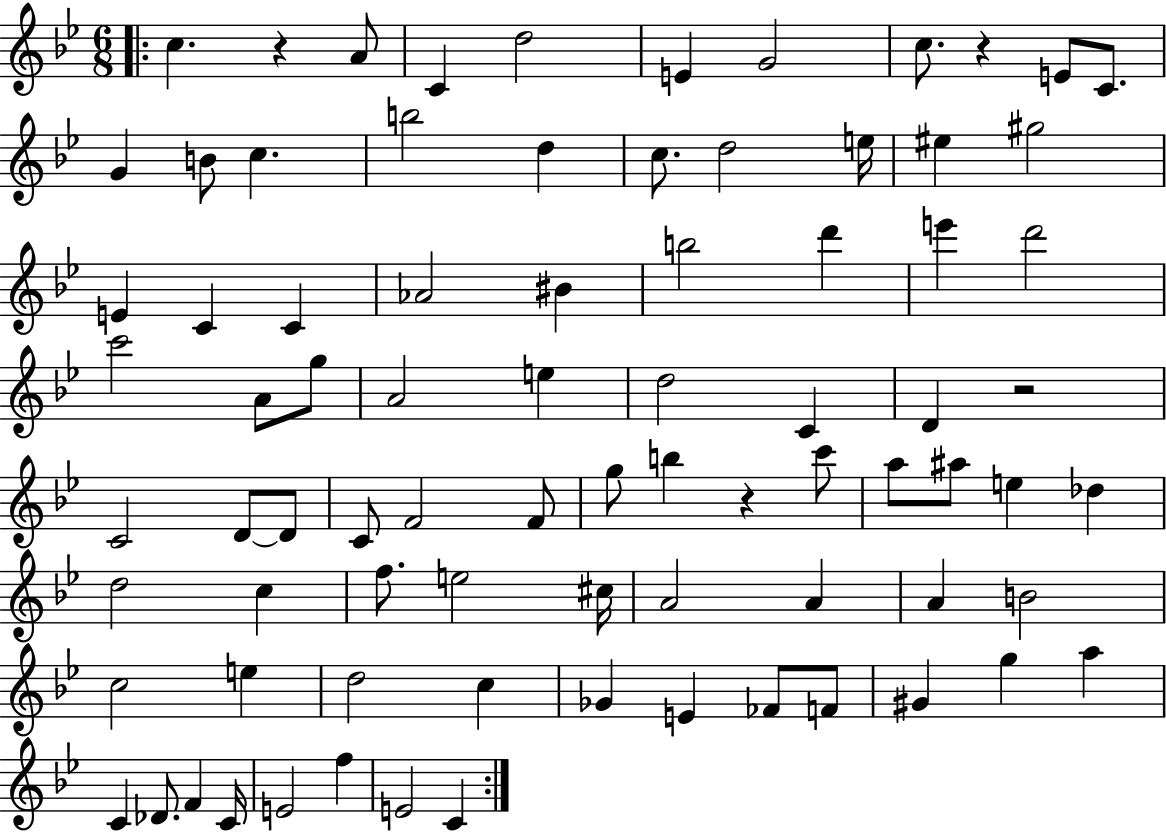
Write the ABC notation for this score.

X:1
T:
M:6/8
L:1/8
K:Bb
|: c3 z2 A | C2 d4 | =E2 G4 | c3/2 z2 =E C3/2 |
G2 =B c3 | =b4 d2 | c3/2 d4 =e/2 | ^e2 ^g4 |
=E2 C2 C2 | _A4 ^B2 | =b4 d'2 | =e'2 d'4 |
c'4 A g | A4 =e2 | d4 C2 | D2 z4 |
C4 D- D | C F4 F | g =b2 z2 c' | a ^a =e2 _d2 |
d4 c2 | f3/2 =e4 ^c/2 | A4 A2 | A2 =B4 |
c4 =e2 | d4 c2 | _G2 =E2 _F =F | ^G2 =g2 a2 |
C2 _D3/2 F2 C/2 | =E4 f2 | =E4 C2 :|